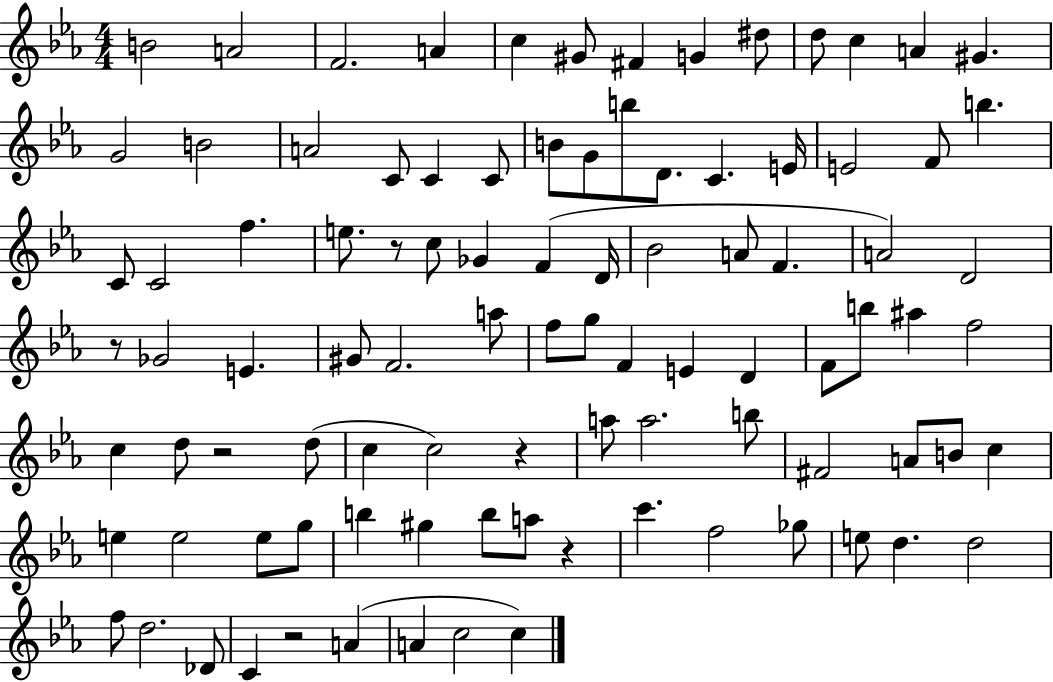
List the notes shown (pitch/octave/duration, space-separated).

B4/h A4/h F4/h. A4/q C5/q G#4/e F#4/q G4/q D#5/e D5/e C5/q A4/q G#4/q. G4/h B4/h A4/h C4/e C4/q C4/e B4/e G4/e B5/e D4/e. C4/q. E4/s E4/h F4/e B5/q. C4/e C4/h F5/q. E5/e. R/e C5/e Gb4/q F4/q D4/s Bb4/h A4/e F4/q. A4/h D4/h R/e Gb4/h E4/q. G#4/e F4/h. A5/e F5/e G5/e F4/q E4/q D4/q F4/e B5/e A#5/q F5/h C5/q D5/e R/h D5/e C5/q C5/h R/q A5/e A5/h. B5/e F#4/h A4/e B4/e C5/q E5/q E5/h E5/e G5/e B5/q G#5/q B5/e A5/e R/q C6/q. F5/h Gb5/e E5/e D5/q. D5/h F5/e D5/h. Db4/e C4/q R/h A4/q A4/q C5/h C5/q